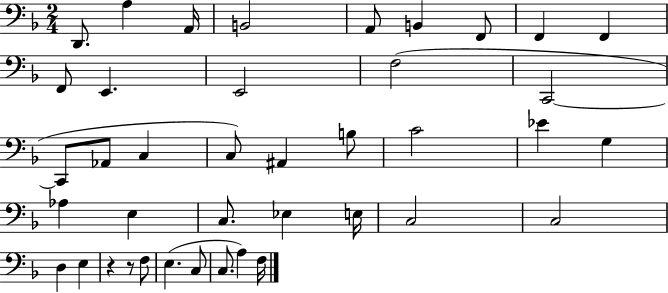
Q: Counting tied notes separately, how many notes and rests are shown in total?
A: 40